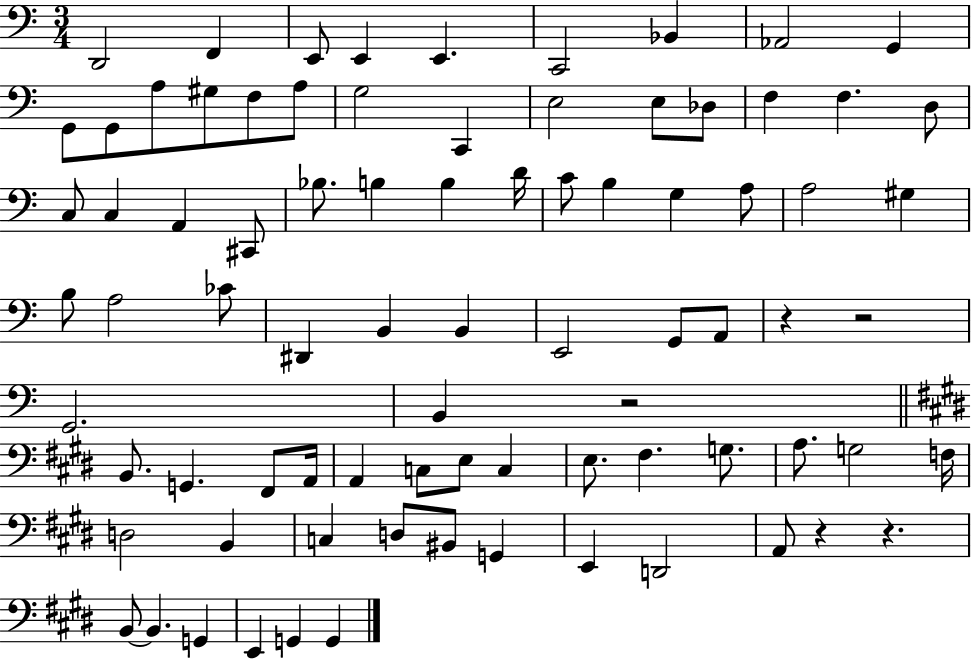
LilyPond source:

{
  \clef bass
  \numericTimeSignature
  \time 3/4
  \key c \major
  d,2 f,4 | e,8 e,4 e,4. | c,2 bes,4 | aes,2 g,4 | \break g,8 g,8 a8 gis8 f8 a8 | g2 c,4 | e2 e8 des8 | f4 f4. d8 | \break c8 c4 a,4 cis,8 | bes8. b4 b4 d'16 | c'8 b4 g4 a8 | a2 gis4 | \break b8 a2 ces'8 | dis,4 b,4 b,4 | e,2 g,8 a,8 | r4 r2 | \break g,2. | b,4 r2 | \bar "||" \break \key e \major b,8. g,4. fis,8 a,16 | a,4 c8 e8 c4 | e8. fis4. g8. | a8. g2 f16 | \break d2 b,4 | c4 d8 bis,8 g,4 | e,4 d,2 | a,8 r4 r4. | \break b,8~ b,4. g,4 | e,4 g,4 g,4 | \bar "|."
}